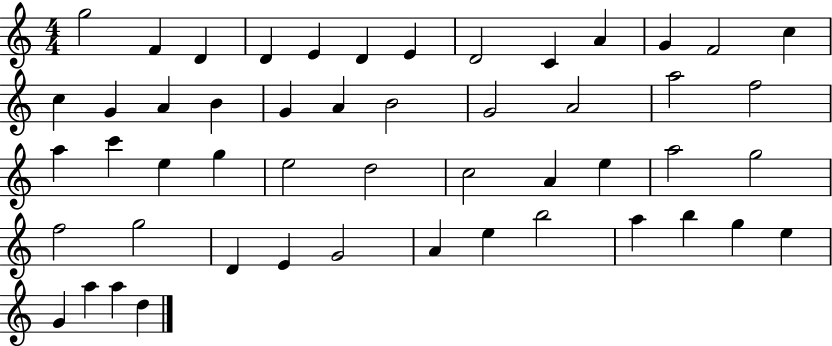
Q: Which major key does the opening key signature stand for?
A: C major